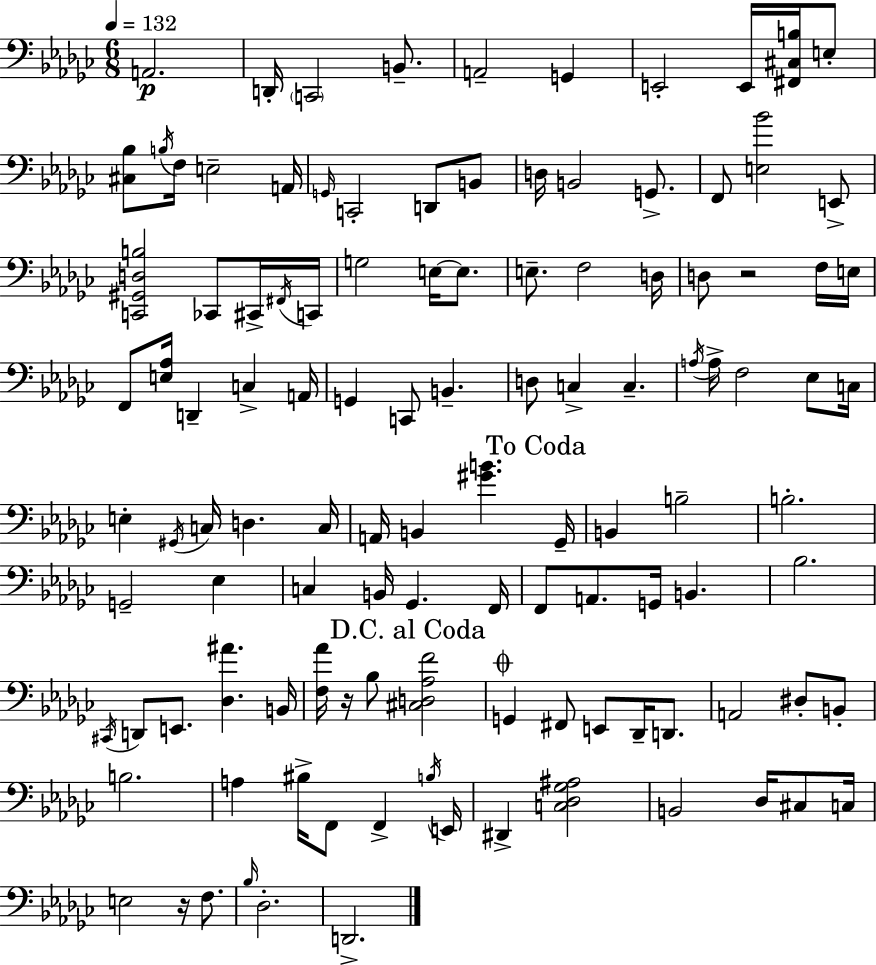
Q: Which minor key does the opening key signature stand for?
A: Eb minor